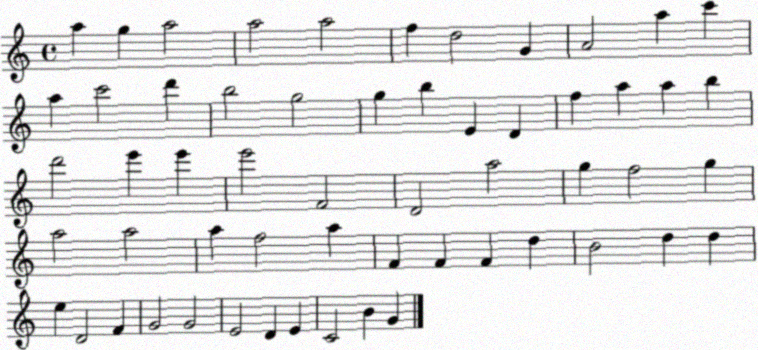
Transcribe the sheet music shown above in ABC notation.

X:1
T:
M:C
L:1/8
K:C
a2 g2 a4 | a4 a4 | f2 d4 G2 | A4 a2 c'2 |
a2 c'4 d'2 | b4 g4 | g2 b2 E2 D2 | f2 a2 a2 b2 |
d'4 e'2 e'2 | e'4 F4 | D4 a4 | g2 f4 g2 |
a4 a4 | a2 f4 a2 | F2 F2 F2 d2 | B4 d2 d2 |
e2 D4 F2 | G4 G4 | E4 D2 E2 | C4 B2 G2 |]